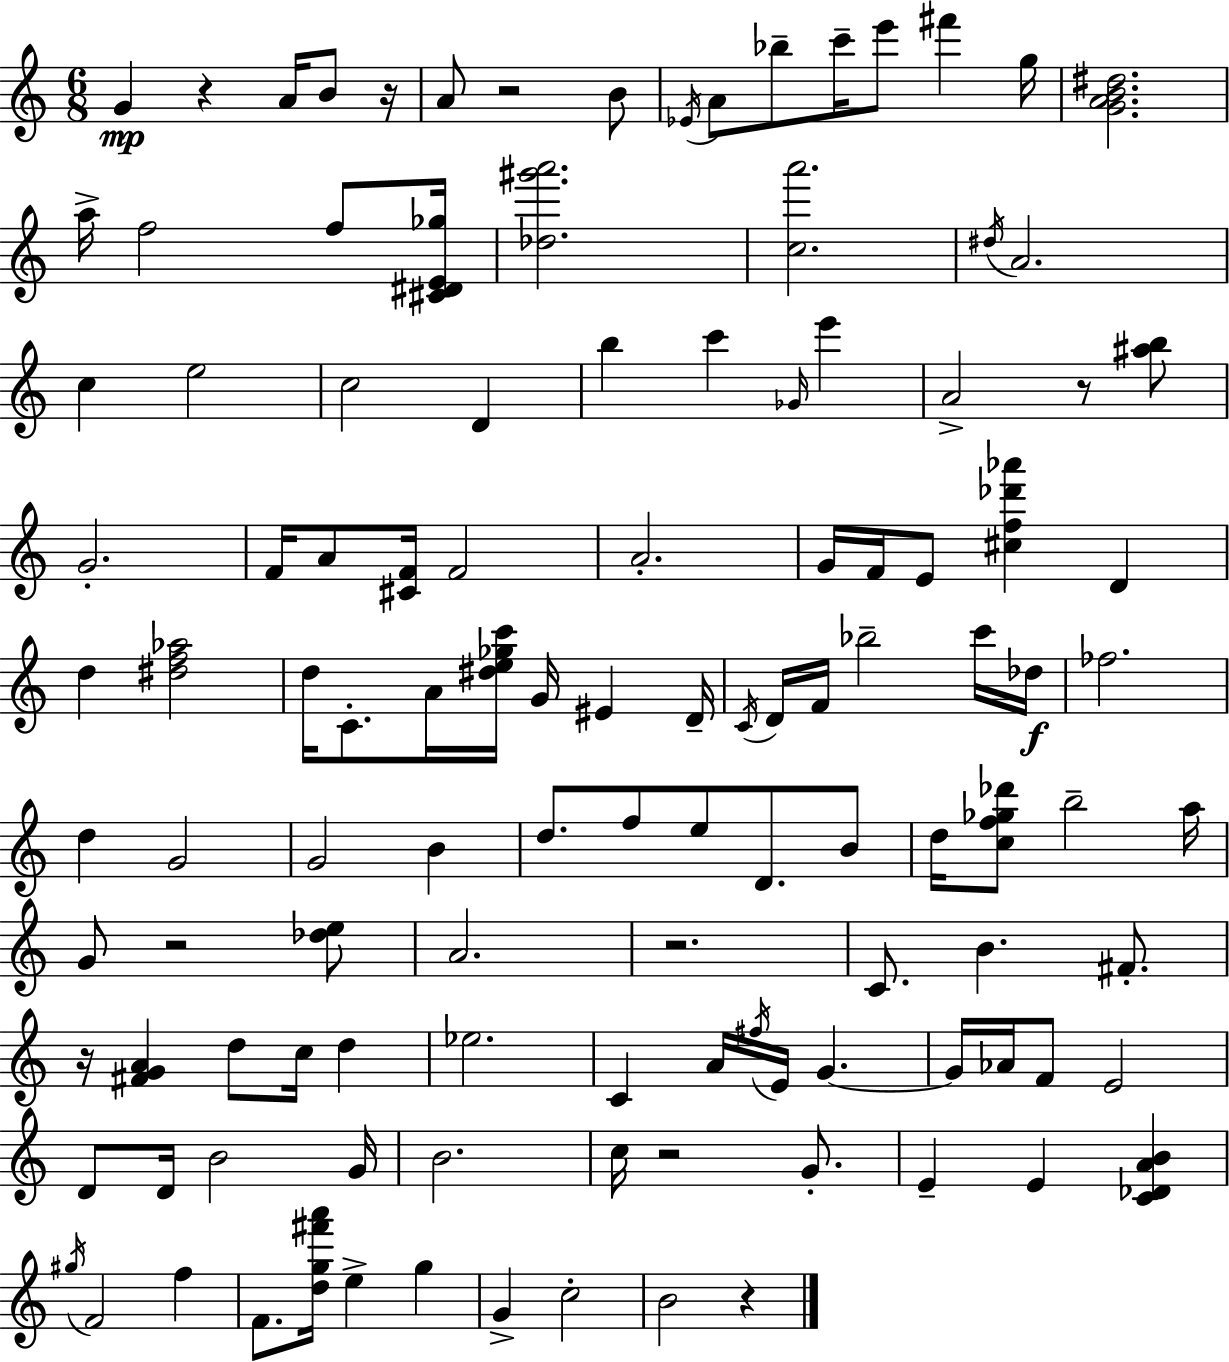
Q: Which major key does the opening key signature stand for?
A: C major